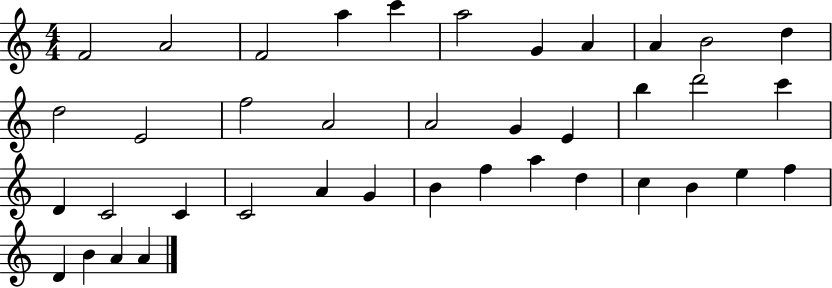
F4/h A4/h F4/h A5/q C6/q A5/h G4/q A4/q A4/q B4/h D5/q D5/h E4/h F5/h A4/h A4/h G4/q E4/q B5/q D6/h C6/q D4/q C4/h C4/q C4/h A4/q G4/q B4/q F5/q A5/q D5/q C5/q B4/q E5/q F5/q D4/q B4/q A4/q A4/q